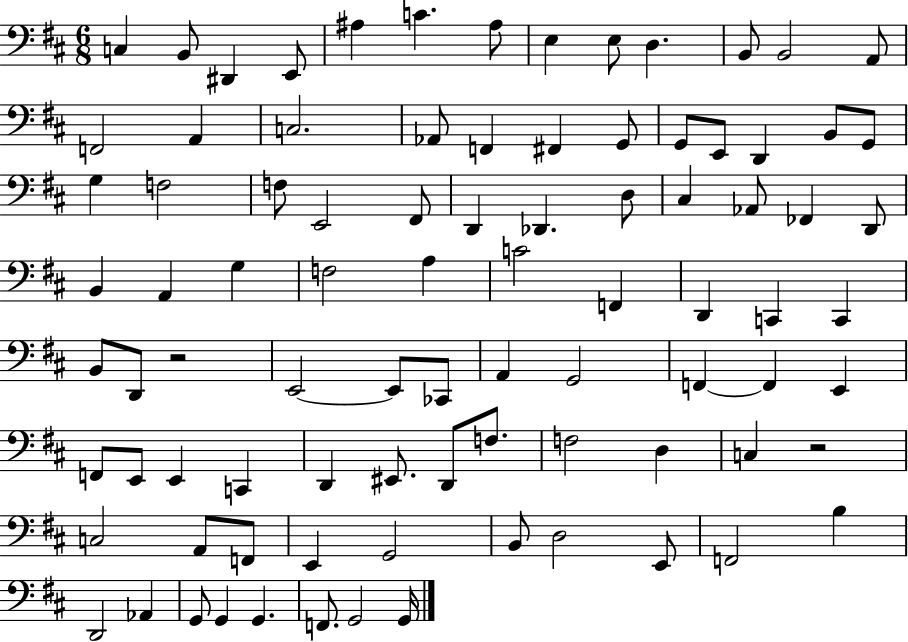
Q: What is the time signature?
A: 6/8